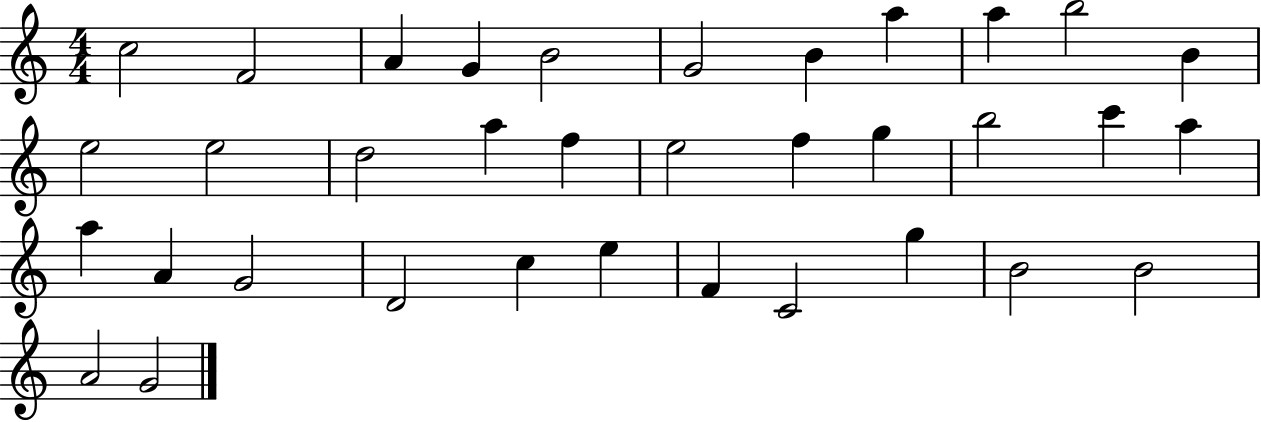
C5/h F4/h A4/q G4/q B4/h G4/h B4/q A5/q A5/q B5/h B4/q E5/h E5/h D5/h A5/q F5/q E5/h F5/q G5/q B5/h C6/q A5/q A5/q A4/q G4/h D4/h C5/q E5/q F4/q C4/h G5/q B4/h B4/h A4/h G4/h